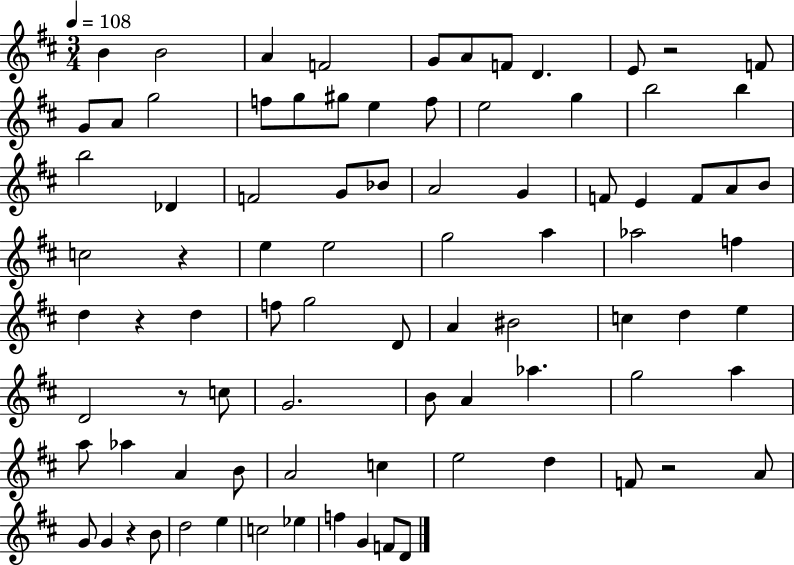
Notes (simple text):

B4/q B4/h A4/q F4/h G4/e A4/e F4/e D4/q. E4/e R/h F4/e G4/e A4/e G5/h F5/e G5/e G#5/e E5/q F5/e E5/h G5/q B5/h B5/q B5/h Db4/q F4/h G4/e Bb4/e A4/h G4/q F4/e E4/q F4/e A4/e B4/e C5/h R/q E5/q E5/h G5/h A5/q Ab5/h F5/q D5/q R/q D5/q F5/e G5/h D4/e A4/q B#4/h C5/q D5/q E5/q D4/h R/e C5/e G4/h. B4/e A4/q Ab5/q. G5/h A5/q A5/e Ab5/q A4/q B4/e A4/h C5/q E5/h D5/q F4/e R/h A4/e G4/e G4/q R/q B4/e D5/h E5/q C5/h Eb5/q F5/q G4/q F4/e D4/e